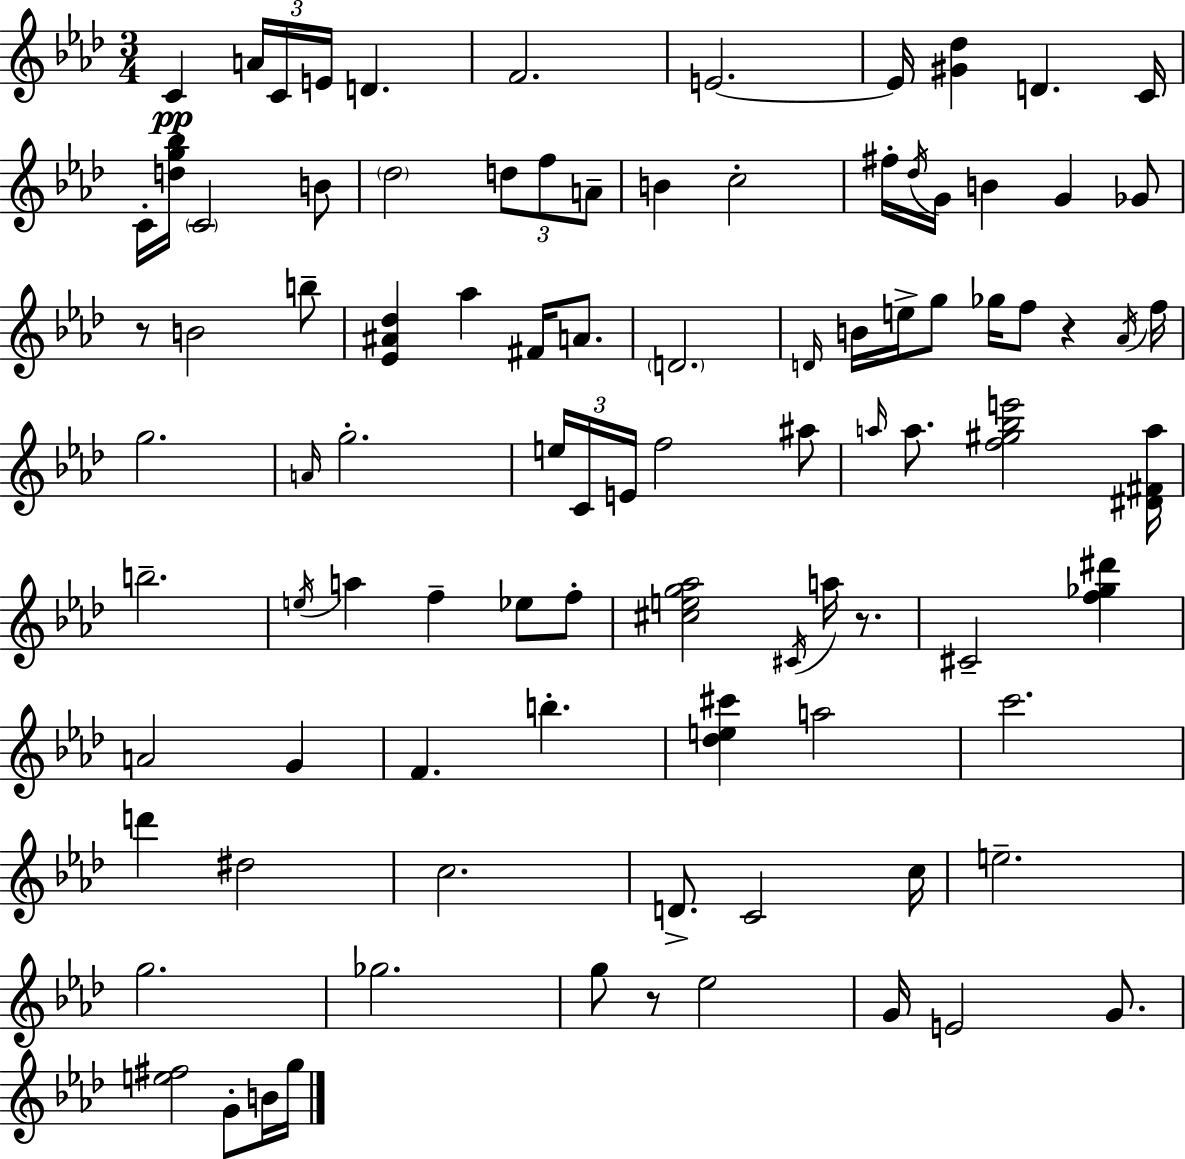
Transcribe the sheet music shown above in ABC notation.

X:1
T:
M:3/4
L:1/8
K:Ab
!pp!C2 (3=A/2 C/2 =E/2 =D3 | F6 | =E6- | =E/2 [^Gd]2 =D3 C/2 |
.C/2 [=dgb]/2 C4 =B | d4 (3=d f !tenuto!=A | =B2 .c4 | .^f/2 {/d/2} G/2 =B2 G2 _G |
z =B4 !tenuto!=b | [E^Ad]2 _a2 ^F/2 =A3/2 | =D6 | {=D/2} =B/2 !accent!=e/2 g _g/2 f z2 {/A/2} f/2 |
g6 | {=A/2} .g6 | (3=e/2 C/2 =E/2 f4 ^a | {=a/2} =a3/2 [f^gb=e']4 [^D^F=a]/2 |
!tenuto!=b6 | {/=e/2} =a2 !tenuto!f2 _e .f | [^c=ega]4 {/^C/2} =a/2 z3/2 | !tenuto!^C4 [f_g^d']2 |
=A4 G2 | F3 .=b3 | [d=e^c']2 =a4 | c'6 |
=d'2 ^d4 | c6 | !accent!=D3/2 C4 c/2 | !tenuto!=e6 |
g6 | _g6 | g z e4 | G/2 =E4 G3/2 |
[=e^f]4 .G =B/2 g/2 |]